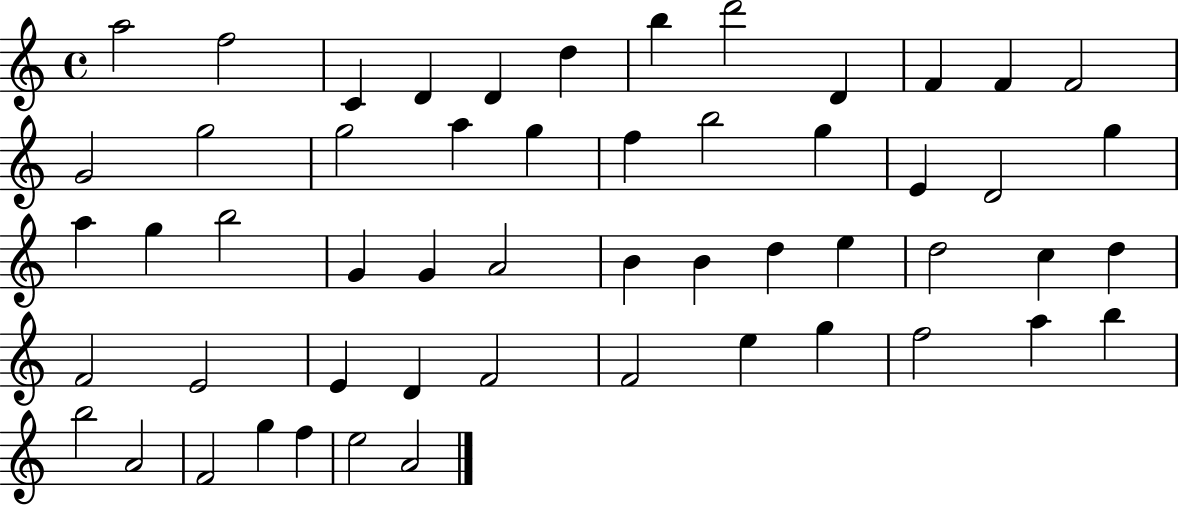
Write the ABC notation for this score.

X:1
T:
M:C
L:1/8
K:C
a4 f4 | C2 D2 D2 d2 | b2 d'4 D2 | F2 F2 F4 |
G4 g4 | g4 a2 g2 | f2 b4 g2 | E2 D4 g2 |
a2 g2 b4 | G2 G2 A4 | B2 B2 d2 e2 | d4 c2 d2 |
F4 E4 | E2 D2 F4 | F4 e2 g2 | f4 a2 b2 |
b4 A4 | F4 g2 f2 | e4 A4 |]